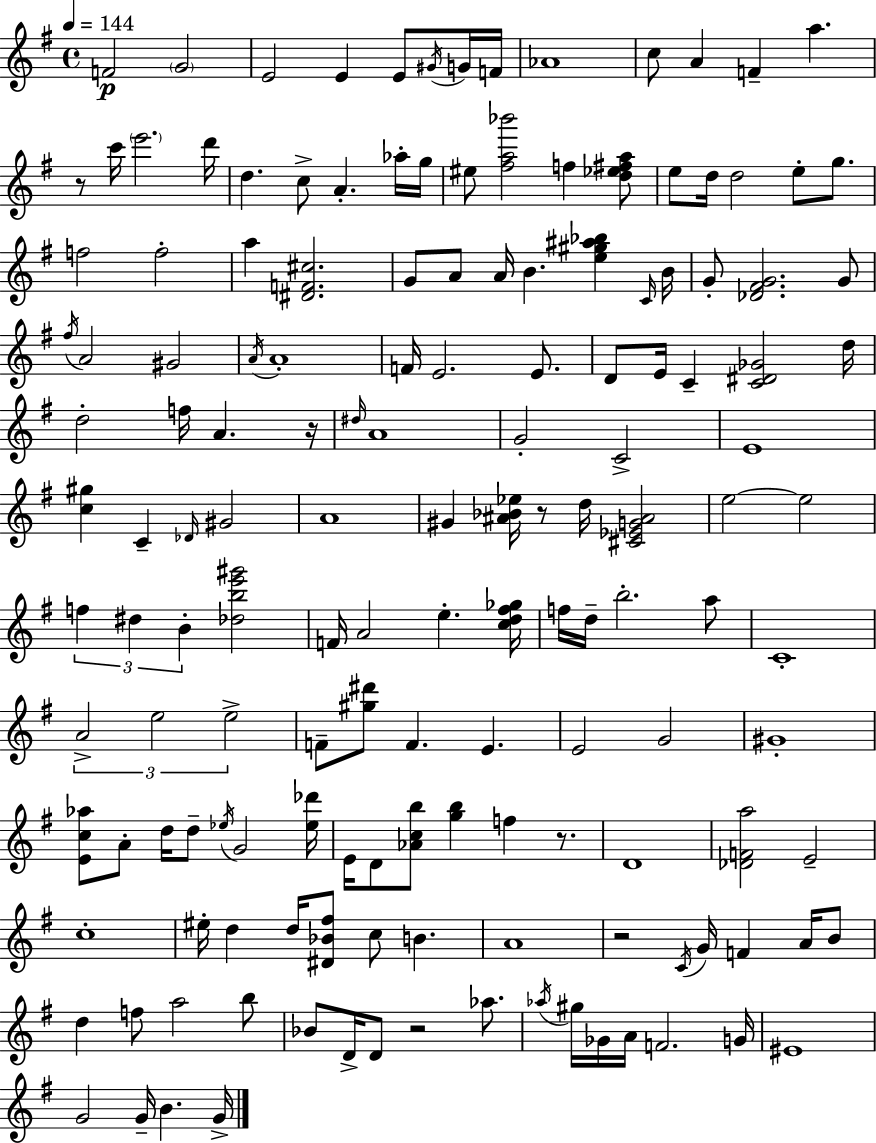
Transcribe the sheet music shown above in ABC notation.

X:1
T:
M:C
L:1/8
Q:1/4=144
K:G
!p!=F4 G4 | E4 E2 E {/^G/2} =G/2 =F/2 | _A8 | c A2 !tenuto!=F2 a3 |
z c'/2 e'6 d'/2 | d3 !accent!c .A3 ._a/2 g/2 | ^e [fa_b']4 =f2 [d_e^fa] | e d/2 d4 .e g3/2 |
=f4 .=f4 | a2 [^D=F^c]6 | G A A/2 B3 [e^g^a_b]2 {C/2} =B/2 | .G [_DFG]6 G |
{/f/2} A4 ^G4 | {/A/2} .A8 | =F/2 E6 E3/2 | D E/2 !tenuto!C2 [C^D_G]4 =d/2 |
.d4 =f/2 A3 z/2 | {^d/2} A8 | .G4 !accent!C4 | E8 |
[c^g]2 !tenuto!C2 {_D/2} ^G4 | A8 | ^G2 [^A_B_e]/2 z d/2 [^C_E=G^A]4 | e4- e4 |
(3=f2 ^d2 .B2 [_dbe'^g']4 | =F/2 A4 .e3 [cd^f_g]/2 | =f/2 !tenuto!d/2 .b6 a | .C8 |
(3!accent!A4 e4 !accent!e4 | !tenuto!=F [^g^d'] =F3 E3 | E4 G4 | .^G8 |
[Ec_a] .=A d/2 !tenuto!d {/_e/2} G4 [_e_d']/2 | E/2 D [_Acb] [gb]2 =f2 z3/2 | D8 | [_D=Fa]4 !tenuto!E4 |
.c8 | .^e/2 d2 d/2 [^D_Bf] c =B3 | A8 | z4 {/C/2} G/2 =F2 A/2 B |
d2 =f a4 b | _B !accent!D/2 D z4 _a3/2 | {/_a/2} ^g/2 _G/2 =A/2 =F6 =G/2 | ^E8 |
G4 !tenuto!G/2 B3 !accent!G/2 |]